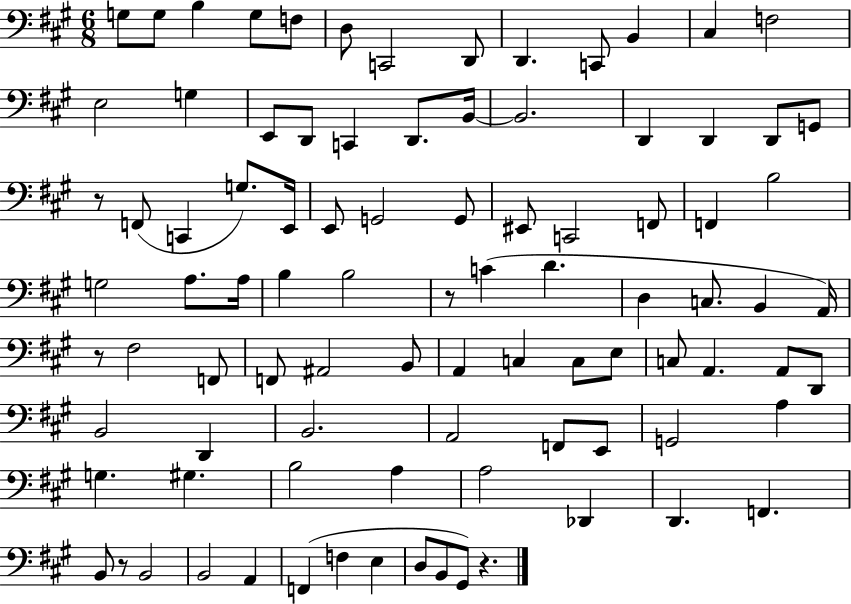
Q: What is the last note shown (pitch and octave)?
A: G#2